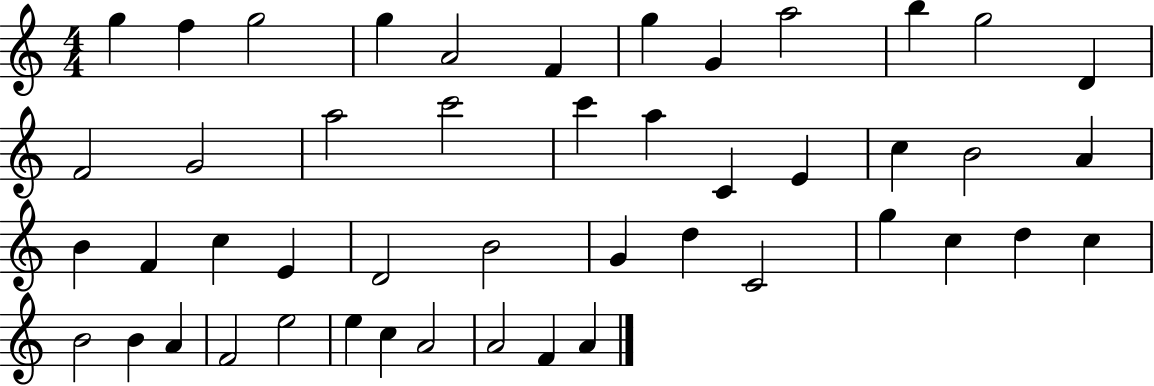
{
  \clef treble
  \numericTimeSignature
  \time 4/4
  \key c \major
  g''4 f''4 g''2 | g''4 a'2 f'4 | g''4 g'4 a''2 | b''4 g''2 d'4 | \break f'2 g'2 | a''2 c'''2 | c'''4 a''4 c'4 e'4 | c''4 b'2 a'4 | \break b'4 f'4 c''4 e'4 | d'2 b'2 | g'4 d''4 c'2 | g''4 c''4 d''4 c''4 | \break b'2 b'4 a'4 | f'2 e''2 | e''4 c''4 a'2 | a'2 f'4 a'4 | \break \bar "|."
}